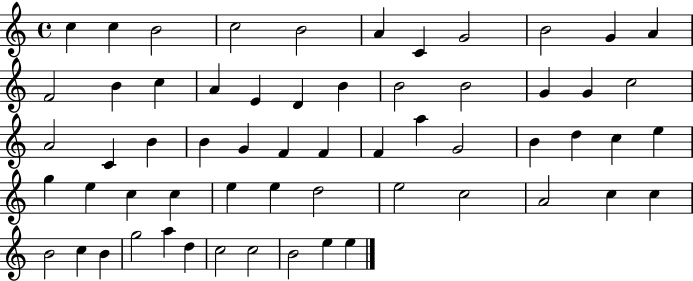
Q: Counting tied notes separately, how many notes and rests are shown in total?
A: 60